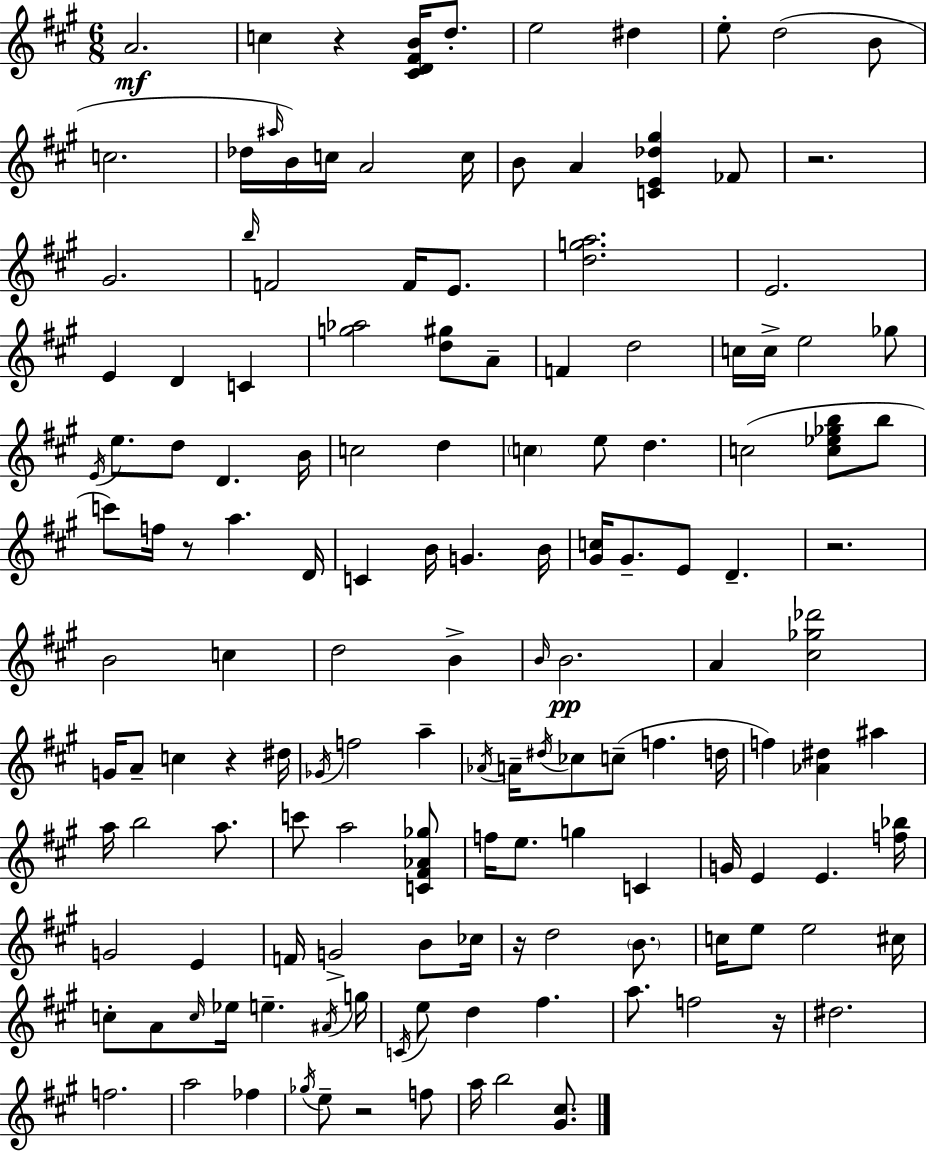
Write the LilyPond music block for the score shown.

{
  \clef treble
  \numericTimeSignature
  \time 6/8
  \key a \major
  a'2.\mf | c''4 r4 <cis' d' fis' b'>16 d''8.-. | e''2 dis''4 | e''8-. d''2( b'8 | \break c''2. | des''16 \grace { ais''16 }) b'16 c''16 a'2 c''16 | b'8 a'4 <c' e' des'' gis''>4 fes'8 | r2. | \break gis'2. | \grace { b''16 } f'2 f'16 e'8. | <d'' g'' a''>2. | e'2. | \break e'4 d'4 c'4 | <g'' aes''>2 <d'' gis''>8 a'8-- | f'4 d''2 | c''16 c''16-> e''2 ges''8 | \break \acciaccatura { e'16 } e''8. d''8 d'4. b'16 | c''2 d''4 | \parenthesize c''4 e''8 d''4. | c''2( <c'' ees'' ges'' b''>8 b''8 | \break c'''8) f''16 r8 a''4. d'16 | c'4 b'16 g'4. b'16 | <gis' c''>16 gis'8.-- e'8 d'4.-- | r2. | \break b'2 c''4 | d''2 b'4-> | \grace { b'16 } b'2.\pp | a'4 <cis'' ges'' des'''>2 | \break g'16 a'8-- c''4 r4 dis''16 | \acciaccatura { ges'16 } f''2 a''4-- | \acciaccatura { aes'16 } a'16-- \acciaccatura { dis''16 } ces''8 c''8--( f''4. d''16 | f''4) <aes' dis''>4 ais''4 | \break a''16 b''2 a''8. | c'''8 a''2 <c' fis' aes' ges''>8 | f''16 e''8. g''4 c'4 | g'16 e'4 e'4. <f'' bes''>16 | \break g'2 e'4 | f'16 g'2-> b'8 ces''16 | r16 d''2 \parenthesize b'8. | c''16 e''8 e''2 cis''16 | \break c''8-. a'8 \grace { c''16 } ees''16 e''4.-- \acciaccatura { ais'16 } g''16 | \acciaccatura { c'16 } e''8 d''4 fis''4. | a''8. f''2 r16 | dis''2. | \break f''2. | a''2 fes''4 | \acciaccatura { ges''16 } e''8-- r2 f''8 | a''16 b''2 <gis' cis''>8. | \break \bar "|."
}